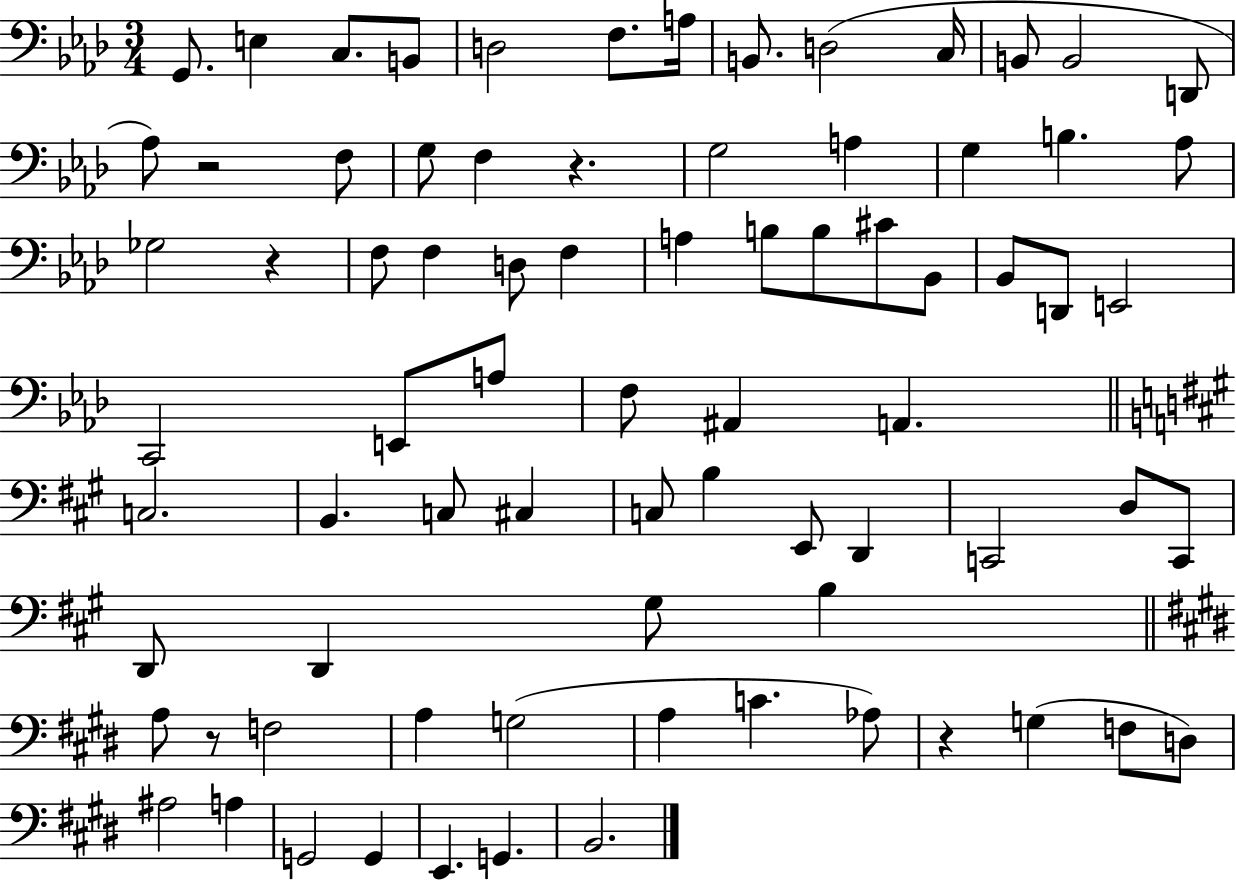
X:1
T:
M:3/4
L:1/8
K:Ab clef=bass
G,,3/2 =E,2 C,3/2 =B,, | =D,4 F,3/2 =A,/2 | =B,,3/2 (=D,4 C,/2 | =B,, =B,,4 =D,, |
A,) z4 F, | G, F,2 z3 | G,4 =A,2 | G,2 =B,3 A, |
_G,4 z2 | F, F,2 =D, F,2 | =A,2 =B, =B, ^C _B,, | B,, =D,, =E,,4 |
C,,4 =E,, =A, | F, ^A,,2 =A,,3 ||
K:A clef=bass
=C,6 | B,,3 =C, ^C,2 | =C, B,2 E,, D,,2 | =C,,4 D, =C,, |
D,, D,,2 G, B,2 ||
K:E clef=bass
A, z =F,4 | A,2 (=G,4 | A,2 =C3 _A,) | z2 (=G,2 =F, =D,) |
^A,4 =A,2 | =G,,4 =G,,2 | E,,3 =G,,3 | B,,6 |]